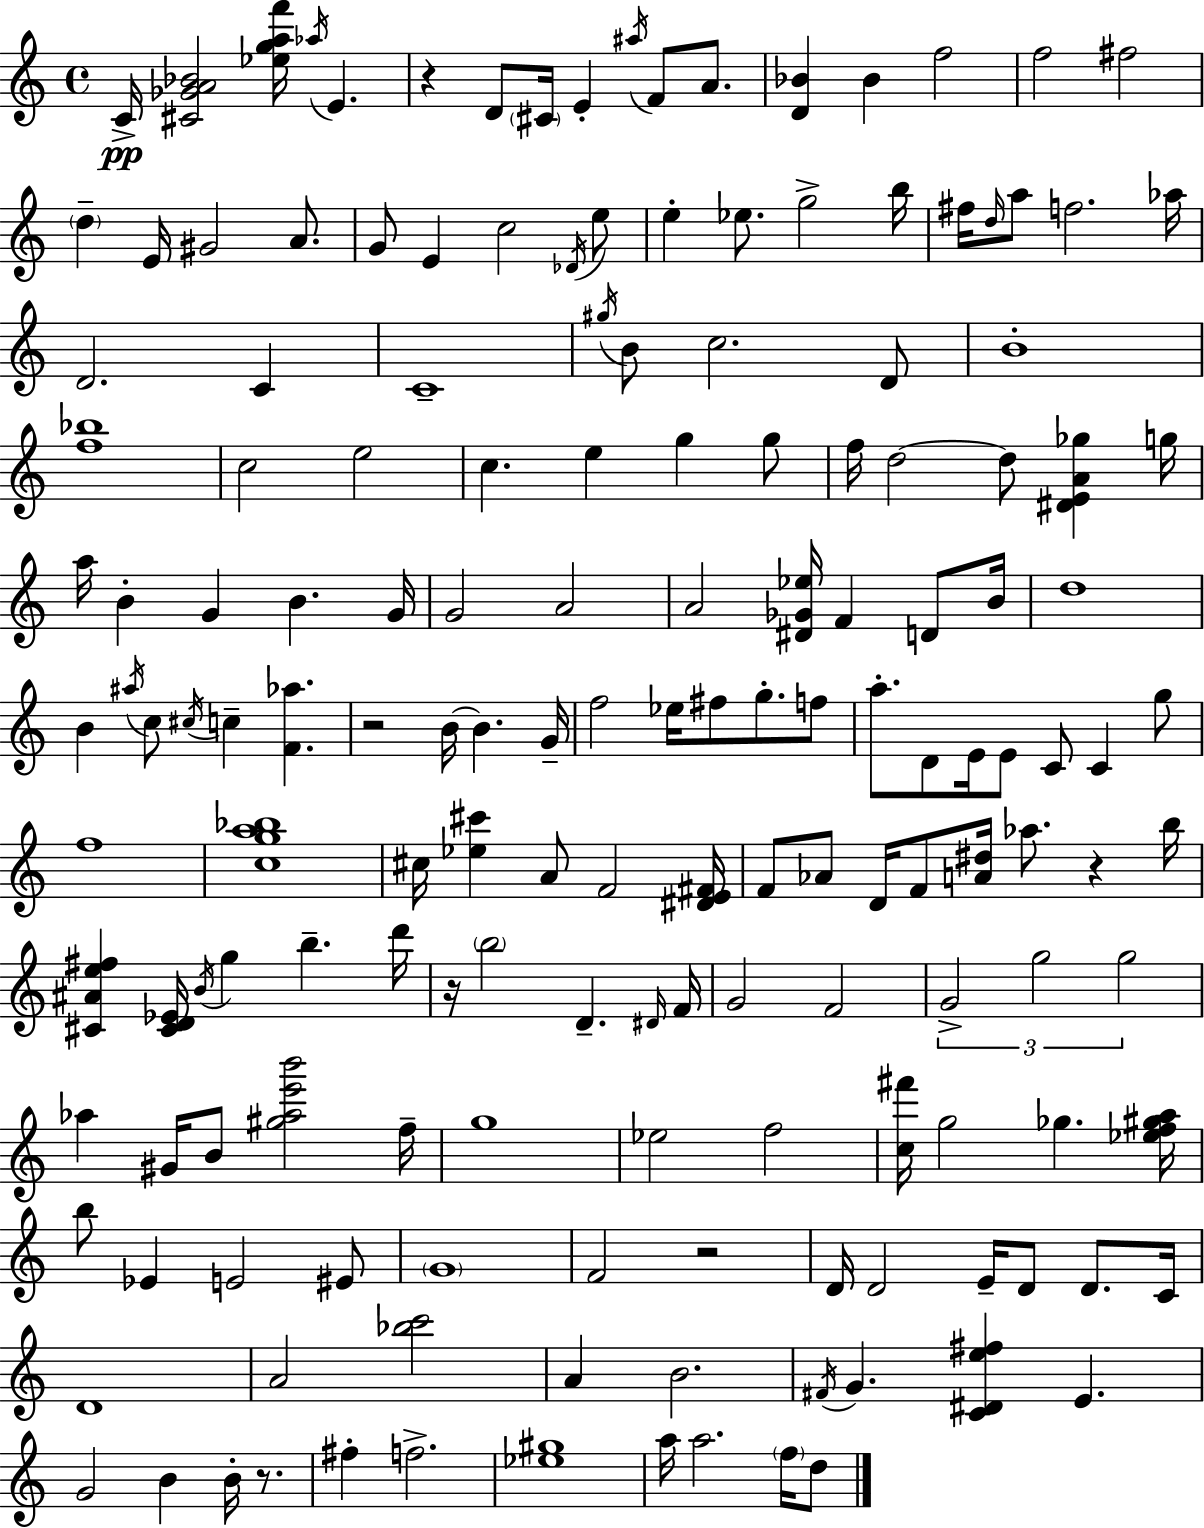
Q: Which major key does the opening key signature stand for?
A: C major